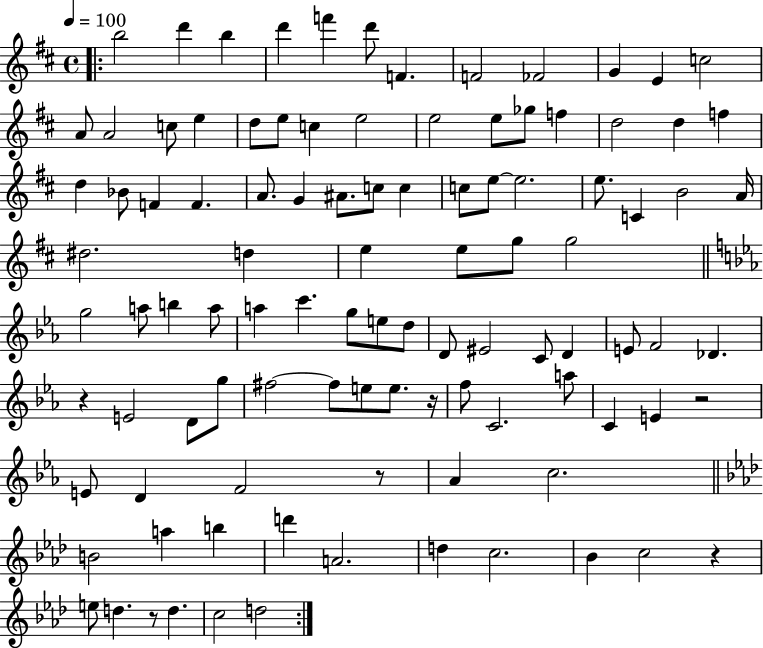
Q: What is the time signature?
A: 4/4